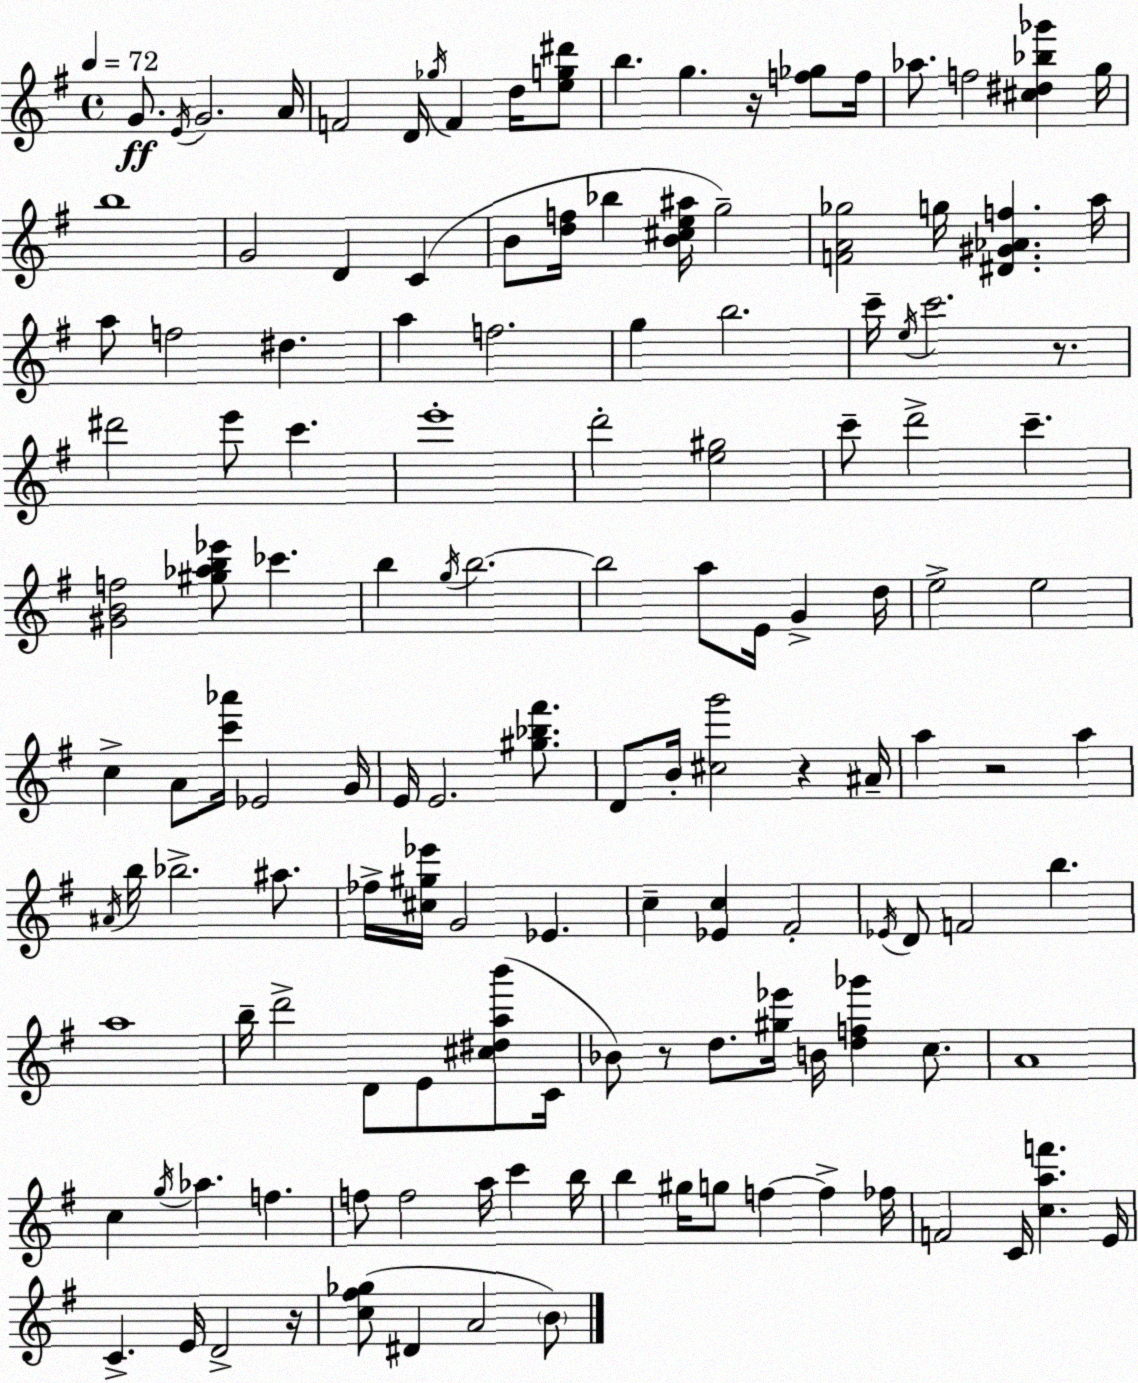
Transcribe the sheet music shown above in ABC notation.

X:1
T:
M:C
L:1/8
Q:1/4=72
K:Em
!ff!G3/2 {/E/2} G6 A/2 | =F4 D/2 {/_g/2} =F2 d/2 [e=g^d'] | b3 g3 z/2 [=f_g] =f/2 | _a3/2 =f4 [^c^d_b_g']2 =g/2 |
b8 | G4 D2 (C2 | B [d=f]/2 _b2 [=B^ce^a]/2 !tenuto!g4) | [=FA_g]4 =g/2 [^D^G_A=f]3 =a/2 |
a =f4 ^d3 | a2 =f6 | g2 b6 | !tenuto!c'/2 {/e/2} c'6 z3/2 |
^d'4 e' c'3 | .e'8 | .d'4 [e^g]4 | !tenuto!c' !accent!d'4 !tenuto!c'3 |
[^GB=f]4 [^g_ab_e'] _c'3 | b2 {/g/2} b6- | b4 a E/2 !accent!G2 d/2 | !accent!e4 e4 |
!accent!c2 A [c'_a']/2 _E4 G/2 | E/2 E6 [^g_bf']3/2 | D .B/2 [^cg']4 z2 !tenuto!^A/2 | a2 z4 a2 |
{/^A/2} b/2 !accent!_b6 ^a3/2 | !accent!_f/2 [^c^g_e']/2 =G4 _E3 | !tenuto!c2 [_Ec]2 .F4 | {/_E/2} D =F4 b3 |
a8 | !tenuto!b/2 !accent!d'4 D E ([^c^dab'] =C/2 | _B) z d3/2 [^g_e']/2 =B/2 [d=f_g']2 c3/2 | A8 |
c2 {/g/2} _a3 =f3 | =f =f4 a/2 c'2 b/2 | b2 ^g/2 =g =f2- !accent!=f2 _f/2 | =F4 C/2 [ca=f']3 E/2 |
!accent!C3 E/2 !accent!D4 z/2 | ([cf_g] ^D2 A4 B) |]